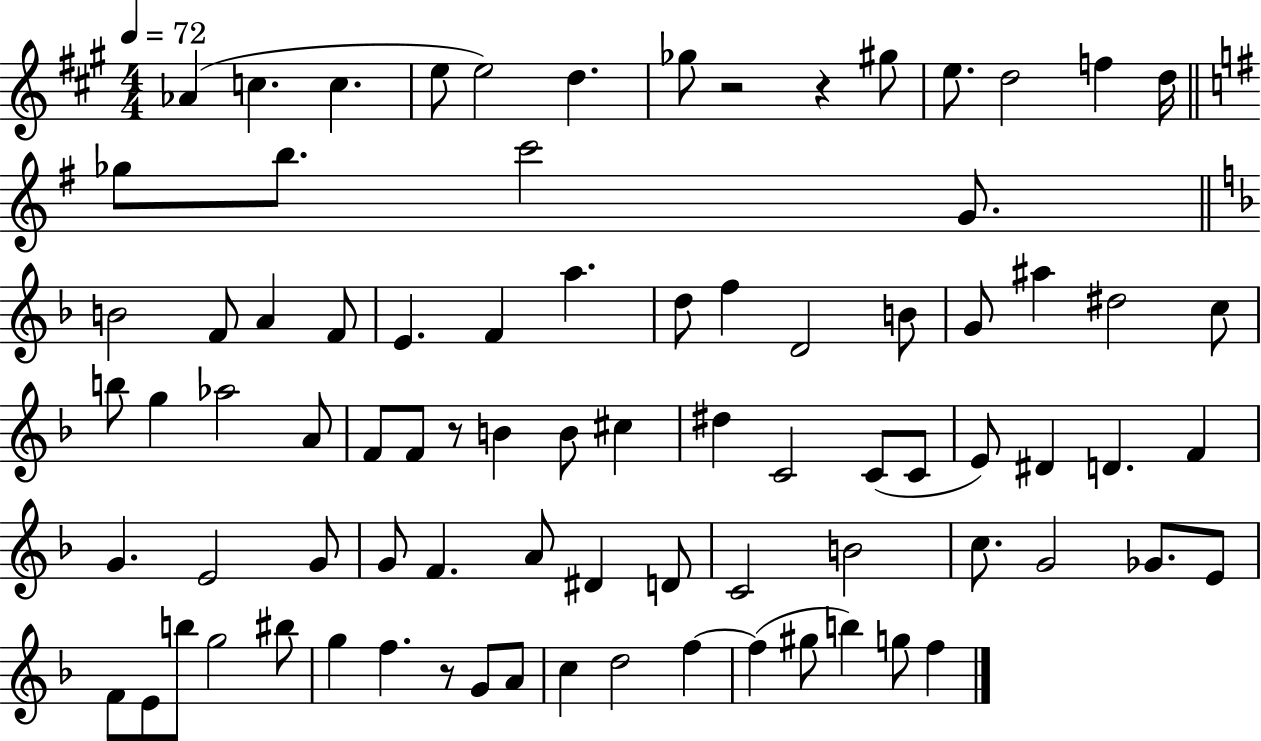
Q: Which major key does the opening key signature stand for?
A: A major